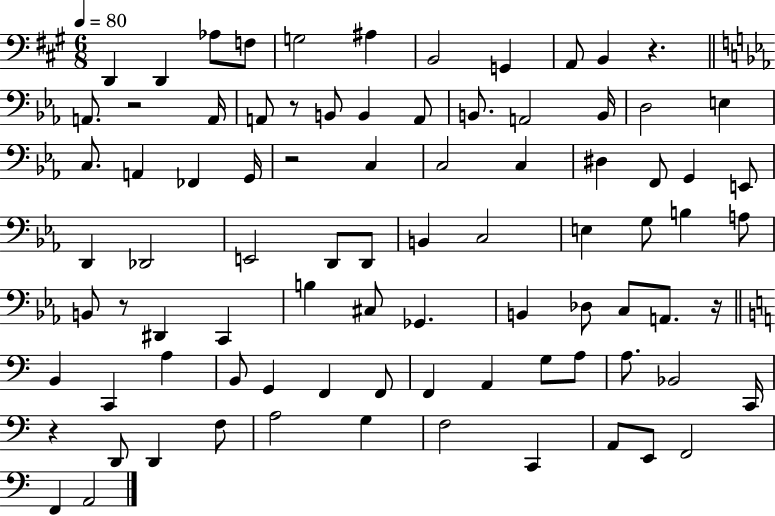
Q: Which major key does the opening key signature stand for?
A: A major